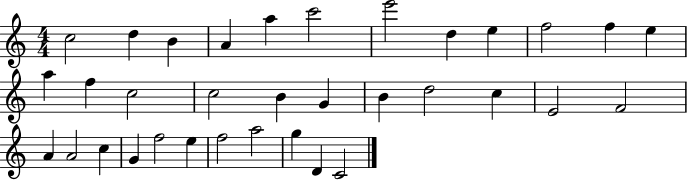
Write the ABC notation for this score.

X:1
T:
M:4/4
L:1/8
K:C
c4 d2 B2 | A2 a2 c'4 | e'4 d2 e2 | f4 f2 e2 |
a2 f2 c4 | c4 B2 G2 | B2 d4 c2 | E4 F4 |
A2 A4 c2 | G2 f4 e2 | f4 a4 | g2 D2 C4 |]